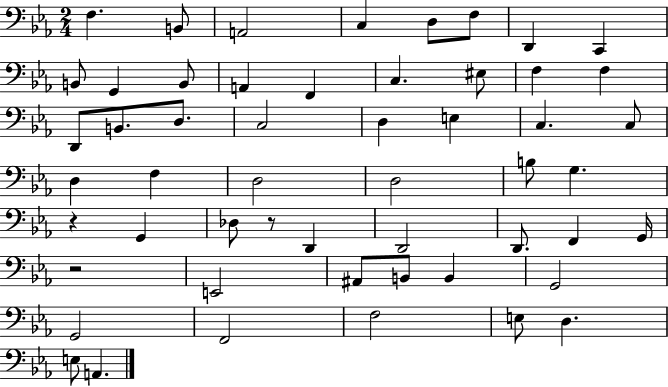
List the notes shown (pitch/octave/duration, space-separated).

F3/q. B2/e A2/h C3/q D3/e F3/e D2/q C2/q B2/e G2/q B2/e A2/q F2/q C3/q. E#3/e F3/q F3/q D2/e B2/e. D3/e. C3/h D3/q E3/q C3/q. C3/e D3/q F3/q D3/h D3/h B3/e G3/q. R/q G2/q Db3/e R/e D2/q D2/h D2/e. F2/q G2/s R/h E2/h A#2/e B2/e B2/q G2/h G2/h F2/h F3/h E3/e D3/q. E3/e A2/q.